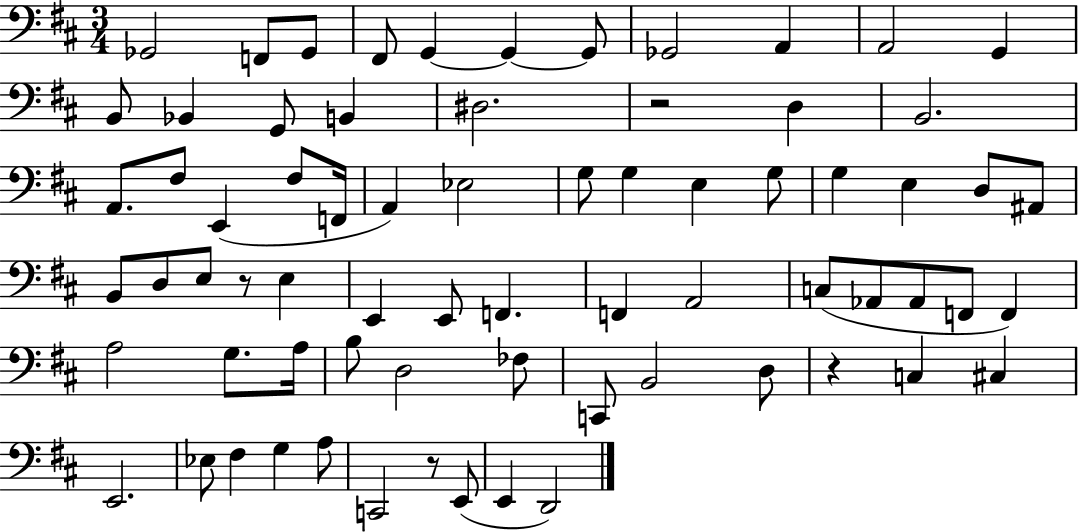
Gb2/h F2/e Gb2/e F#2/e G2/q G2/q G2/e Gb2/h A2/q A2/h G2/q B2/e Bb2/q G2/e B2/q D#3/h. R/h D3/q B2/h. A2/e. F#3/e E2/q F#3/e F2/s A2/q Eb3/h G3/e G3/q E3/q G3/e G3/q E3/q D3/e A#2/e B2/e D3/e E3/e R/e E3/q E2/q E2/e F2/q. F2/q A2/h C3/e Ab2/e Ab2/e F2/e F2/q A3/h G3/e. A3/s B3/e D3/h Fb3/e C2/e B2/h D3/e R/q C3/q C#3/q E2/h. Eb3/e F#3/q G3/q A3/e C2/h R/e E2/e E2/q D2/h